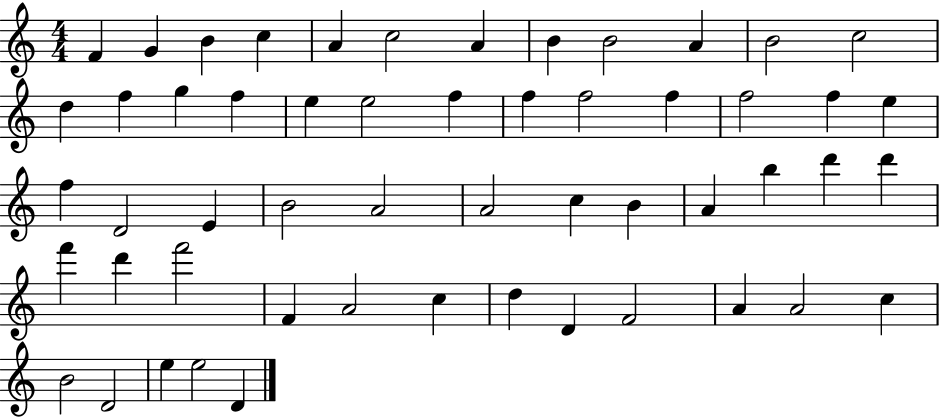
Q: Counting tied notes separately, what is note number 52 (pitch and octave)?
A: E5